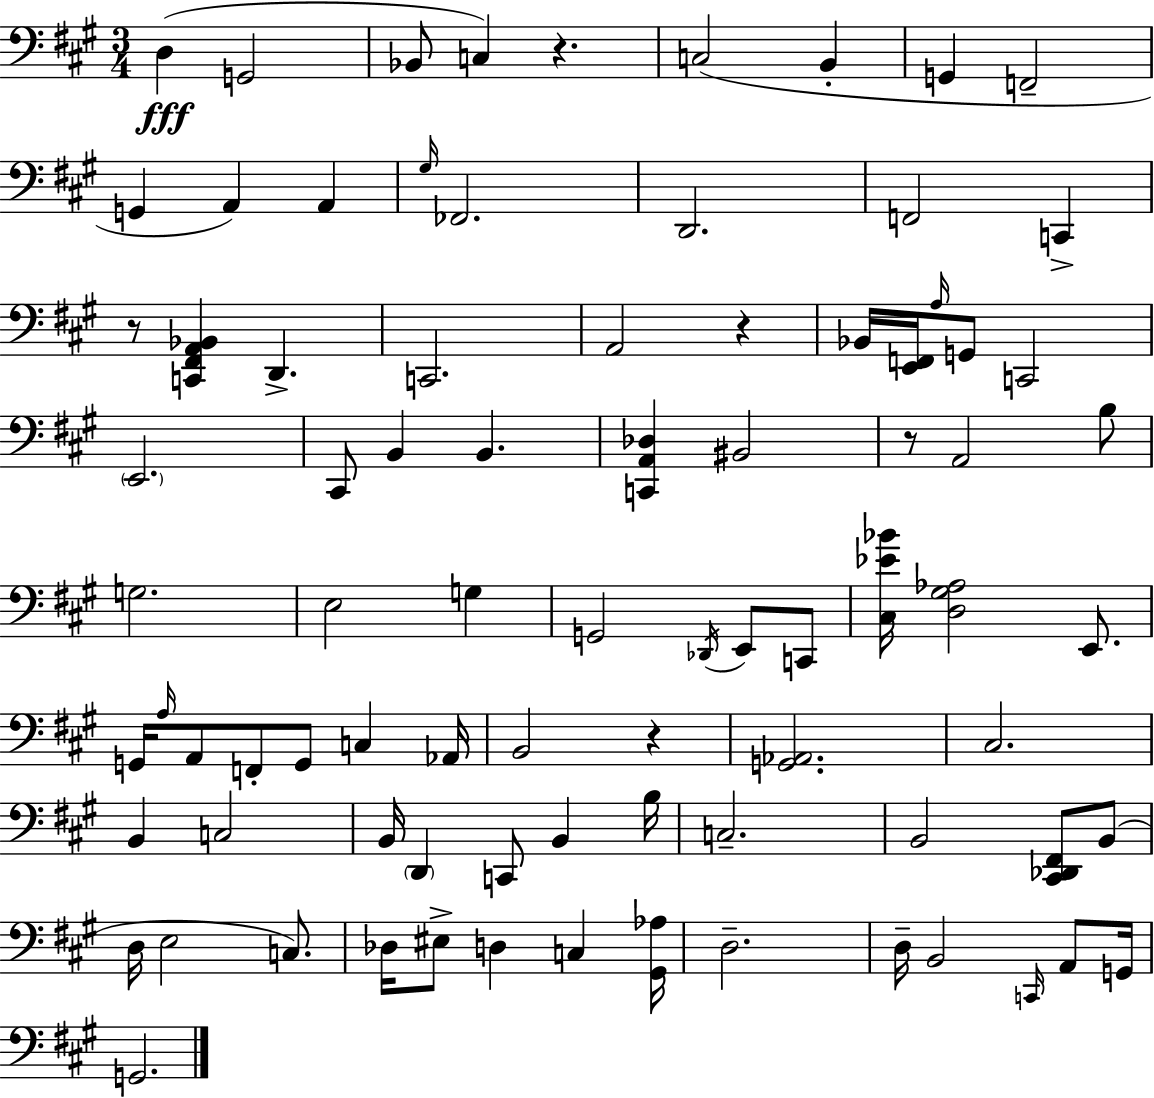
{
  \clef bass
  \numericTimeSignature
  \time 3/4
  \key a \major
  d4(\fff g,2 | bes,8 c4) r4. | c2( b,4-. | g,4 f,2-- | \break g,4 a,4) a,4 | \grace { gis16 } fes,2. | d,2. | f,2 c,4-> | \break r8 <c, fis, a, bes,>4 d,4.-> | c,2. | a,2 r4 | bes,16 <e, f,>16 \grace { a16 } g,8 c,2 | \break \parenthesize e,2. | cis,8 b,4 b,4. | <c, a, des>4 bis,2 | r8 a,2 b8 | \break g2. | e2 g4 | g,2 \acciaccatura { des,16 } e,8 c,8 | <cis ees' bes'>16 <d gis aes>2 e,8. | \break g,16 \grace { a16 } a,8 f,8-. g,8 c4 aes,16 | b,2 r4 | <g, aes,>2. | cis2. | \break b,4 c2 | b,16 \parenthesize d,4 c,8 b,4 b16 | c2.-- | b,2 <cis, des, fis,>8 b,8( | \break d16 e2 c8.) | des16 eis8-> d4 c4 <gis, aes>16 | d2.-- | d16-- b,2 \grace { c,16 } a,8 g,16 | \break g,2. | \bar "|."
}